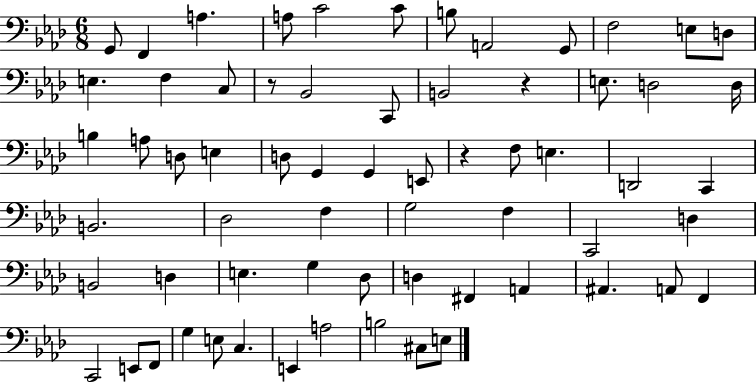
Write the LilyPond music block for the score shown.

{
  \clef bass
  \numericTimeSignature
  \time 6/8
  \key aes \major
  g,8 f,4 a4. | a8 c'2 c'8 | b8 a,2 g,8 | f2 e8 d8 | \break e4. f4 c8 | r8 bes,2 c,8 | b,2 r4 | e8. d2 d16 | \break b4 a8 d8 e4 | d8 g,4 g,4 e,8 | r4 f8 e4. | d,2 c,4 | \break b,2. | des2 f4 | g2 f4 | c,2 d4 | \break b,2 d4 | e4. g4 des8 | d4 fis,4 a,4 | ais,4. a,8 f,4 | \break c,2 e,8 f,8 | g4 e8 c4. | e,4 a2 | b2 cis8 e8 | \break \bar "|."
}